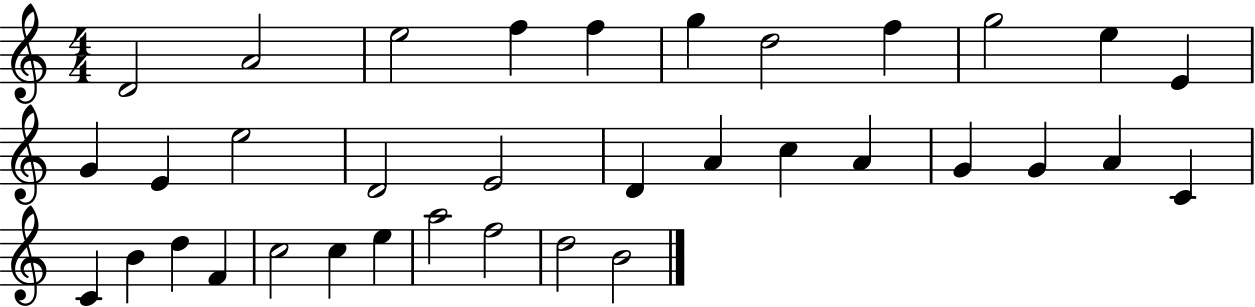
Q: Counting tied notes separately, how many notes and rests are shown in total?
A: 35